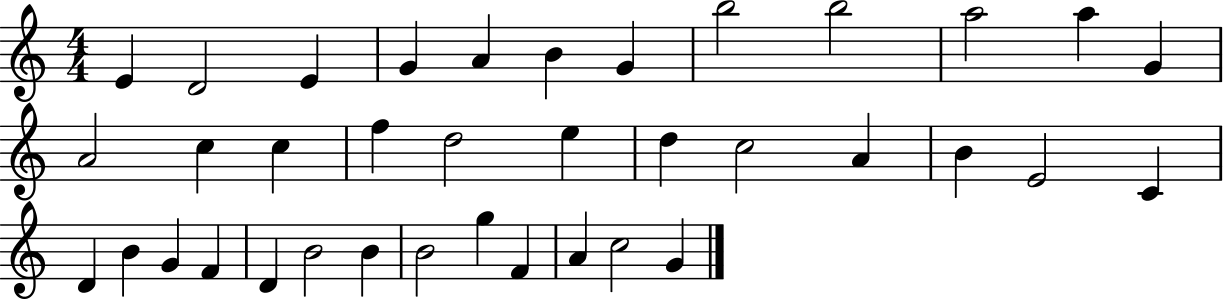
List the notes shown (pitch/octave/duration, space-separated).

E4/q D4/h E4/q G4/q A4/q B4/q G4/q B5/h B5/h A5/h A5/q G4/q A4/h C5/q C5/q F5/q D5/h E5/q D5/q C5/h A4/q B4/q E4/h C4/q D4/q B4/q G4/q F4/q D4/q B4/h B4/q B4/h G5/q F4/q A4/q C5/h G4/q